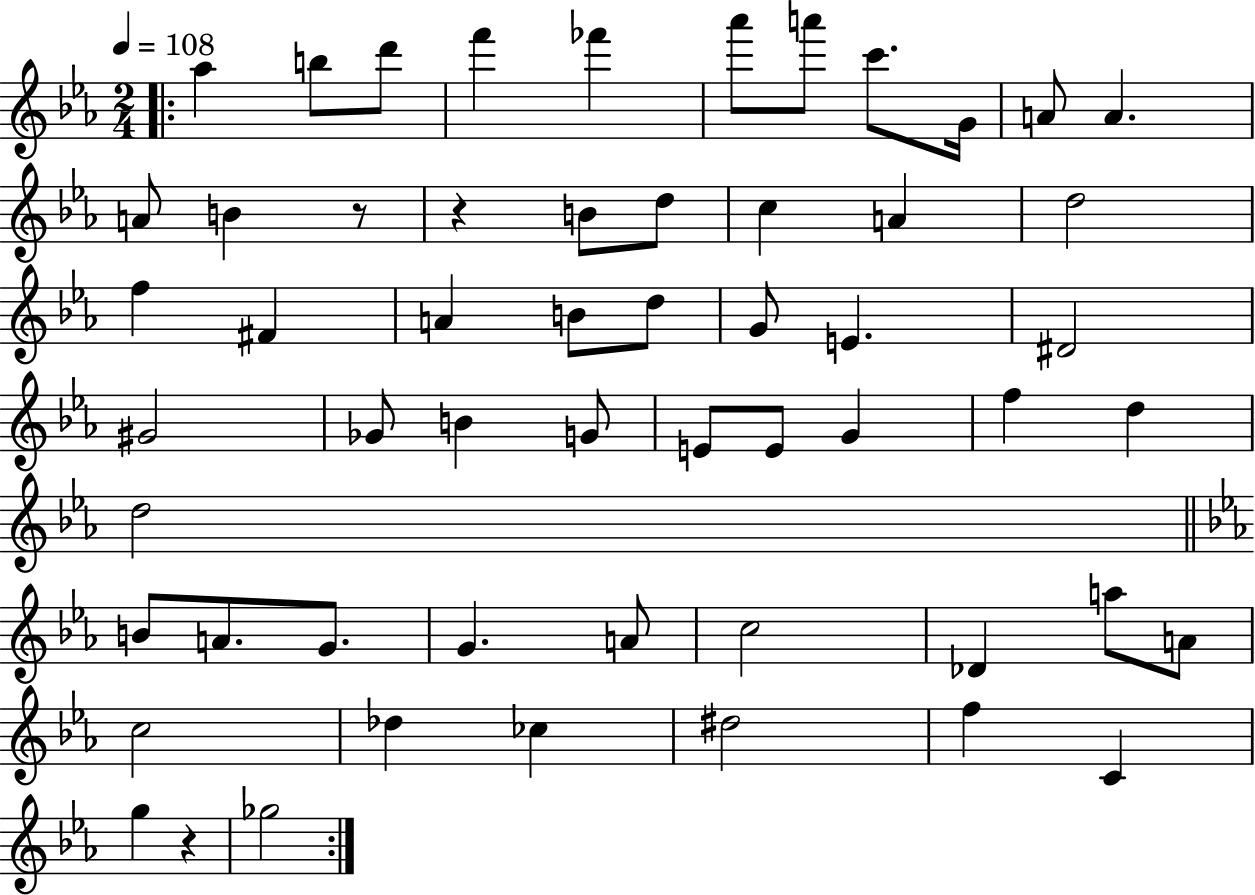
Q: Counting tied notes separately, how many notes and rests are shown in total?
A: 56